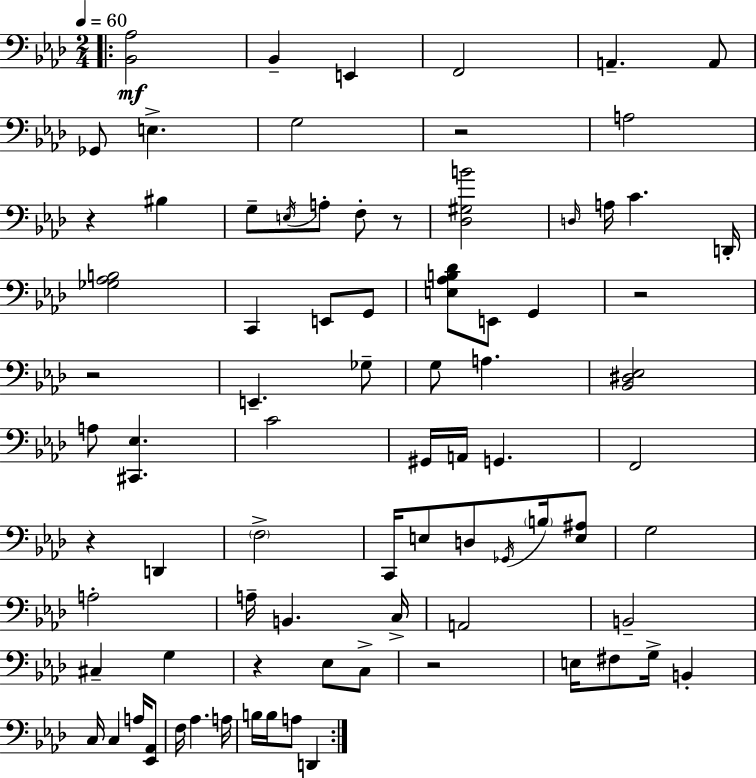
X:1
T:
M:2/4
L:1/8
Q:1/4=60
K:Ab clef=bass
|: !mf![B,,A,]4 | !tenuto!B,,2 =E,,2 | F,,4 | !tenuto!=A,,3 =A,, |
_G,, !accent!=E,3 | G,4 | z4 | =A,4 |
z2 ^B,2 | !tenuto!G, {/=E,/2} .=A, .F, z | [D,^G,=B]4 | {=D,/2} =A,/2 C3 .=D,,/2 |
[_G,A,=B,]4 | C,,2 =E,, G,, | [=E,A,=B,D] =E,, G,,2 | z4 |
z4 | !tenuto!=E,,3 !tenuto!_G, | G, =A,3 | [B,,^D,E,]4 |
=A, [^C,,E,]3 | C4 | ^G,,/2 =A,,/2 =G,,3 | F,,4 |
z2 =D,,2 | !accent!F,4 | C,,/2 =E, =D, {/_G,,/2} =B,/2 [=E,^A,] | G,4 |
.=A,4 | !tenuto!=A,/2 =B,,3 !accent!C,/2 | =A,,4 | !tenuto!=B,,4 |
!tenuto!^C,2 G,2 | z2 E, !accent!C, | z4 | =E,/2 ^F, !accent!G,/2 .=B,,2 |
C,/2 C,2 =A,/2 [E,,_A,,] | F,/2 A,3 =A,/2 | =B,/2 =B,/2 =A, =D,,2 :|